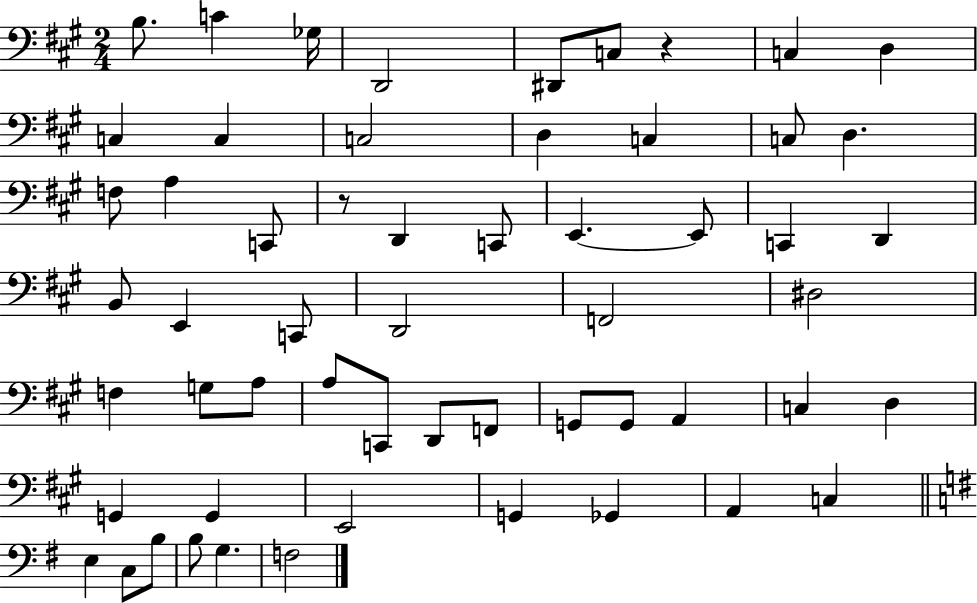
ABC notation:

X:1
T:
M:2/4
L:1/8
K:A clef=bass
B,3/2 =C2 _G,/2 | D,,4 | ^D,, =C, z2 | =C,2 D,2 |
=C,2 =C,2 | =C,4 | D,2 =C,2 | =C, D,3 |
=F, A,2 =C,, | z D,,2 =C,, | E,,3- E,, | =C,,2 D,,2 |
B,, E,,2 =C,, | D,,4 | =F,,4 | ^D,4 |
=F,2 =G, A, | A, =C,, D,, =F,, | =G,, =G,, A,,2 | =C,2 D,2 |
=G,,2 =G,,2 | E,,4 | =G,,2 _G,,2 | A,,2 =C,2 ||
K:Em clef=bass
E,2 C, B, | B, G,3 | =F,4 |]